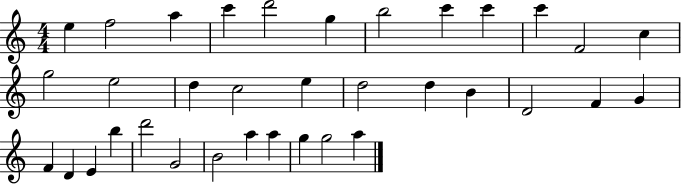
E5/q F5/h A5/q C6/q D6/h G5/q B5/h C6/q C6/q C6/q F4/h C5/q G5/h E5/h D5/q C5/h E5/q D5/h D5/q B4/q D4/h F4/q G4/q F4/q D4/q E4/q B5/q D6/h G4/h B4/h A5/q A5/q G5/q G5/h A5/q